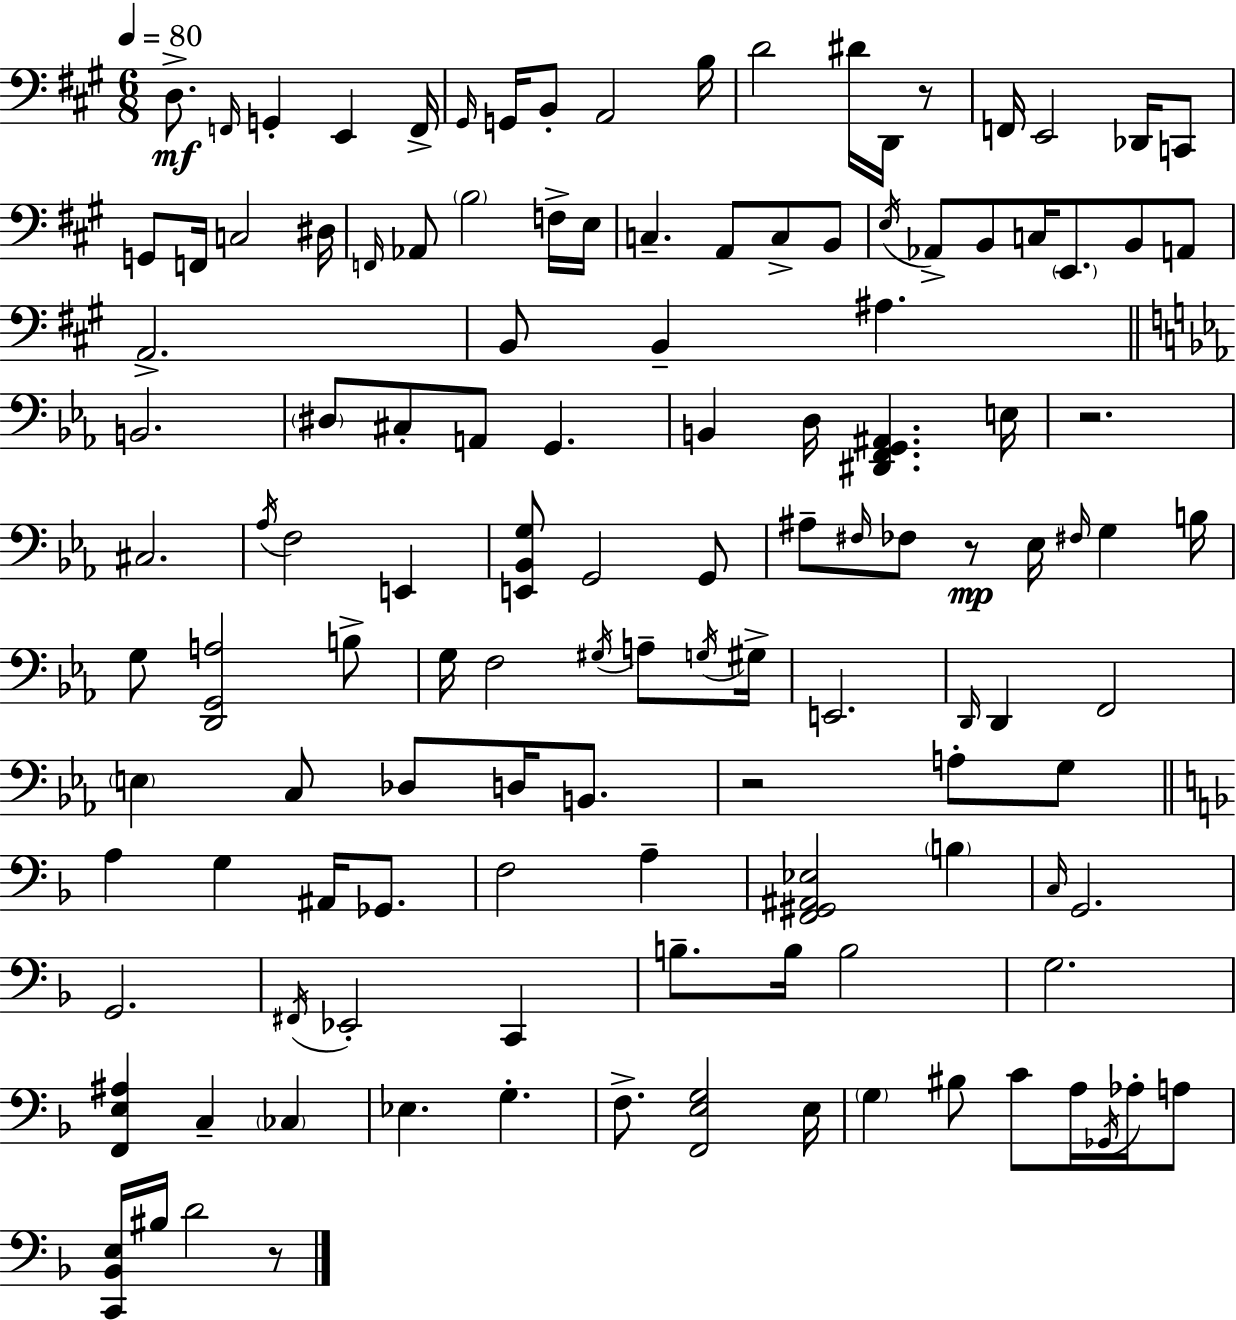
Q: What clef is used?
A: bass